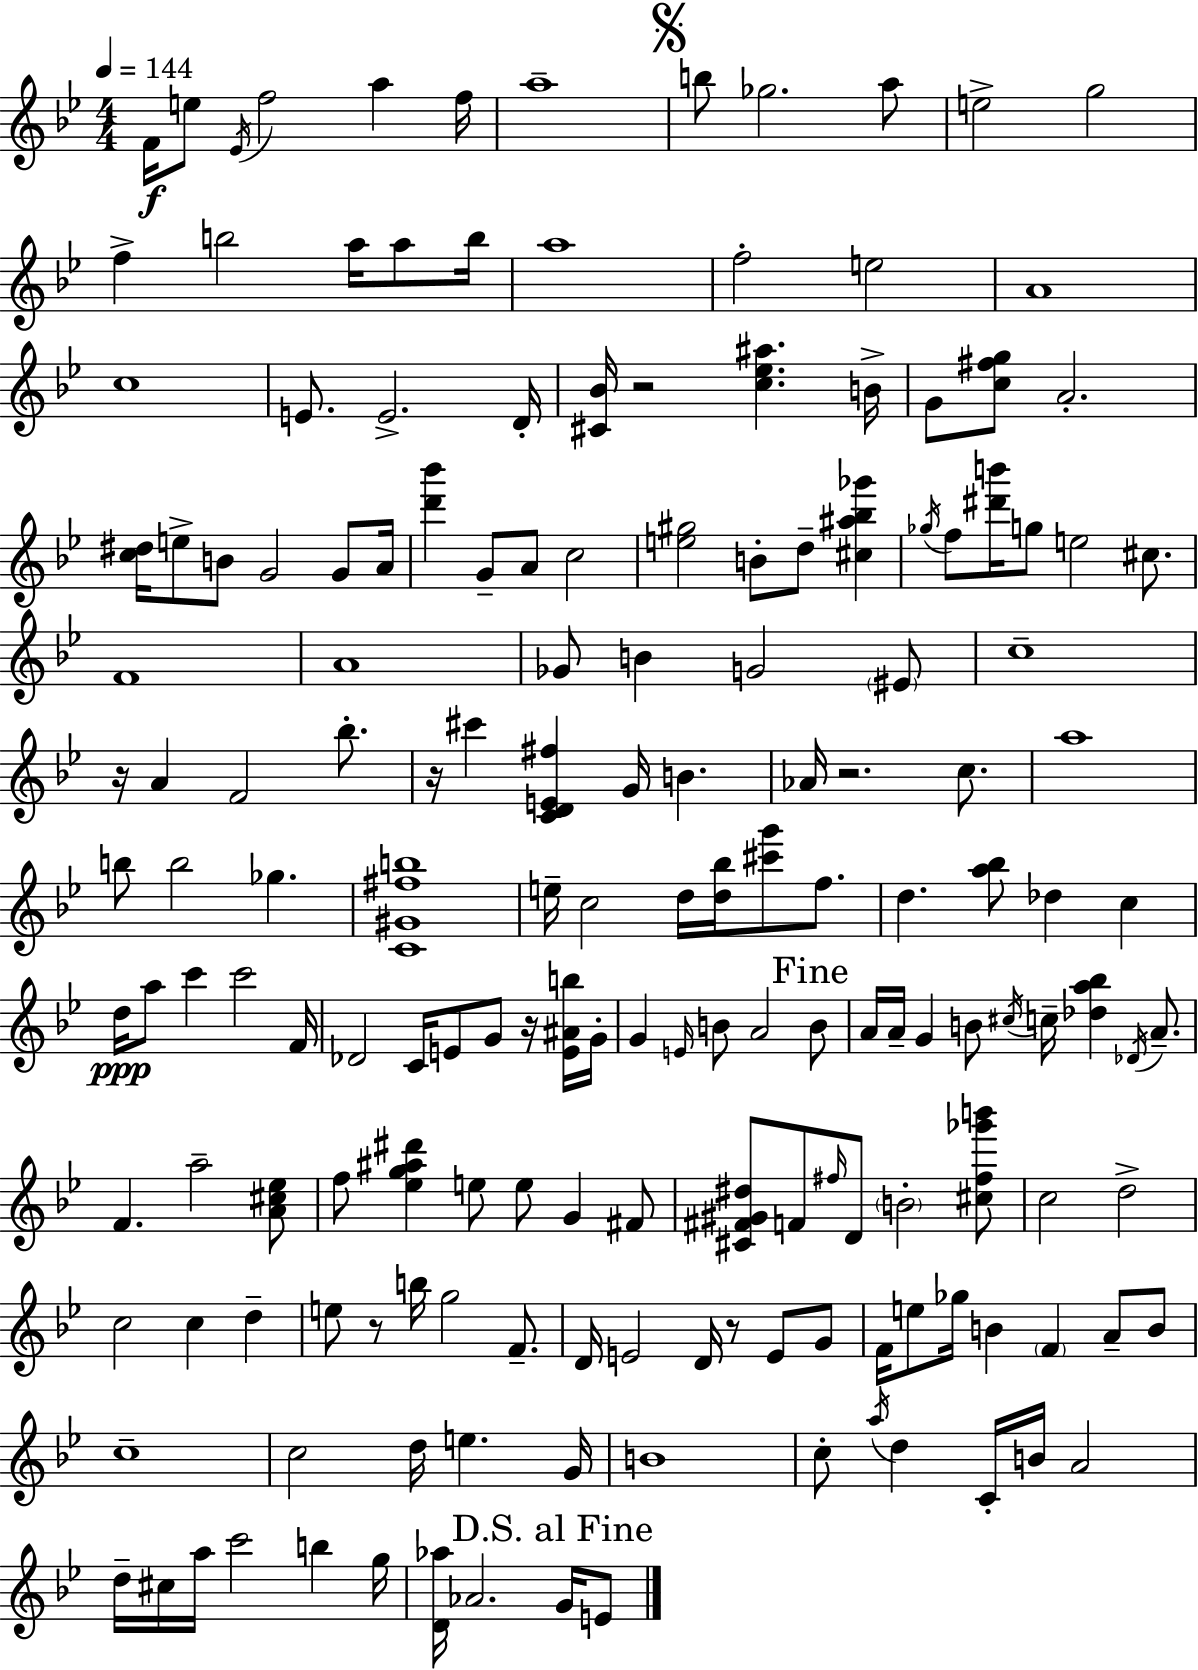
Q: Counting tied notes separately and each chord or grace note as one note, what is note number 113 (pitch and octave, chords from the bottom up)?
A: E5